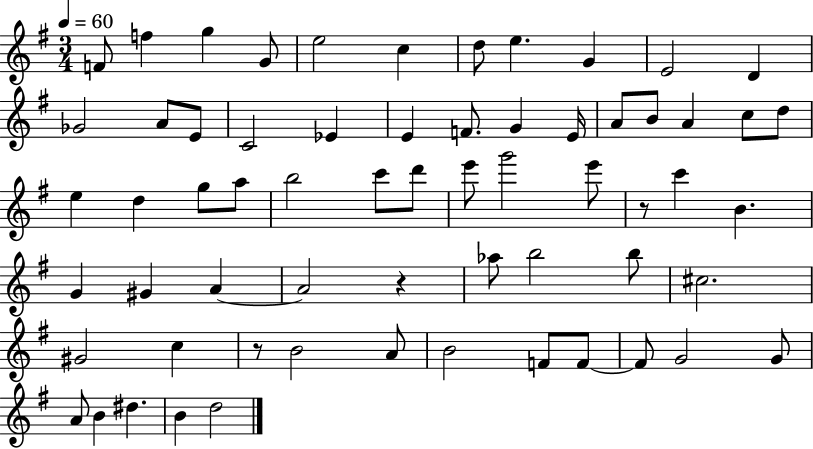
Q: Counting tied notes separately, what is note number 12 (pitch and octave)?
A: Gb4